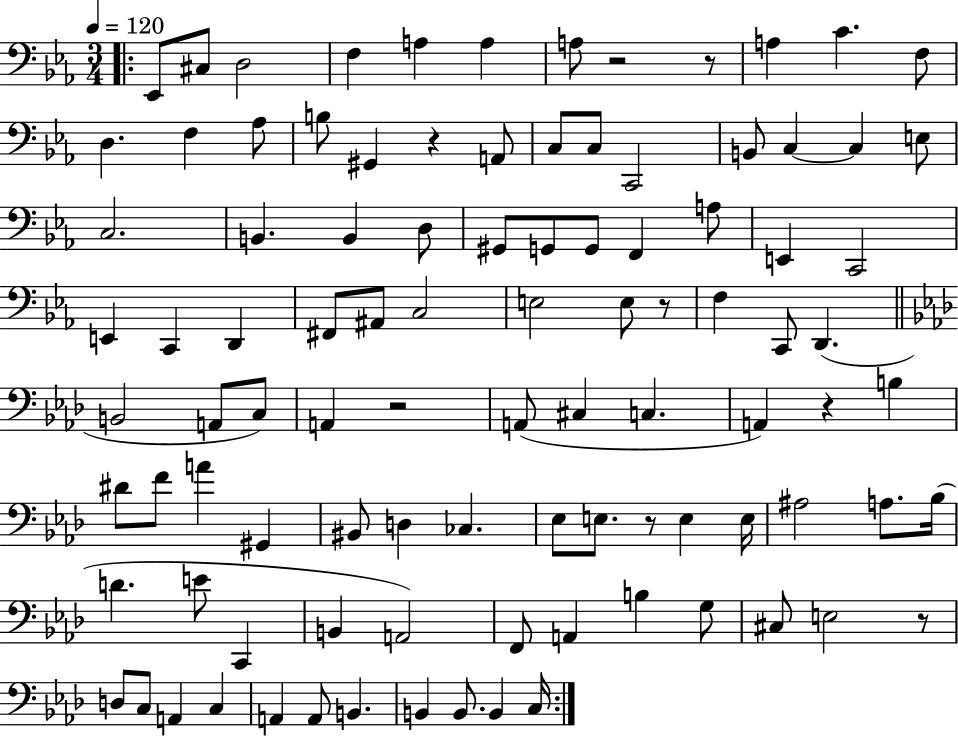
Eb2/e C#3/e D3/h F3/q A3/q A3/q A3/e R/h R/e A3/q C4/q. F3/e D3/q. F3/q Ab3/e B3/e G#2/q R/q A2/e C3/e C3/e C2/h B2/e C3/q C3/q E3/e C3/h. B2/q. B2/q D3/e G#2/e G2/e G2/e F2/q A3/e E2/q C2/h E2/q C2/q D2/q F#2/e A#2/e C3/h E3/h E3/e R/e F3/q C2/e D2/q. B2/h A2/e C3/e A2/q R/h A2/e C#3/q C3/q. A2/q R/q B3/q D#4/e F4/e A4/q G#2/q B#2/e D3/q Cb3/q. Eb3/e E3/e. R/e E3/q E3/s A#3/h A3/e. Bb3/s D4/q. E4/e C2/q B2/q A2/h F2/e A2/q B3/q G3/e C#3/e E3/h R/e D3/e C3/e A2/q C3/q A2/q A2/e B2/q. B2/q B2/e. B2/q C3/s